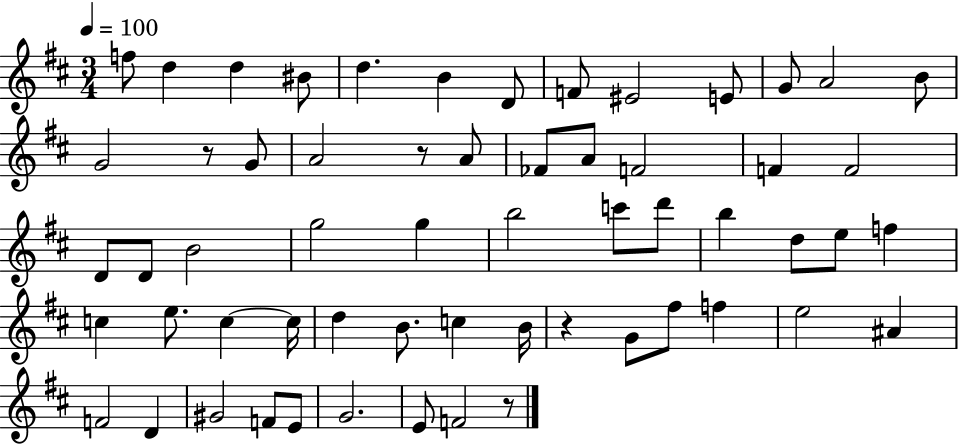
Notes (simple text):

F5/e D5/q D5/q B#4/e D5/q. B4/q D4/e F4/e E#4/h E4/e G4/e A4/h B4/e G4/h R/e G4/e A4/h R/e A4/e Fb4/e A4/e F4/h F4/q F4/h D4/e D4/e B4/h G5/h G5/q B5/h C6/e D6/e B5/q D5/e E5/e F5/q C5/q E5/e. C5/q C5/s D5/q B4/e. C5/q B4/s R/q G4/e F#5/e F5/q E5/h A#4/q F4/h D4/q G#4/h F4/e E4/e G4/h. E4/e F4/h R/e